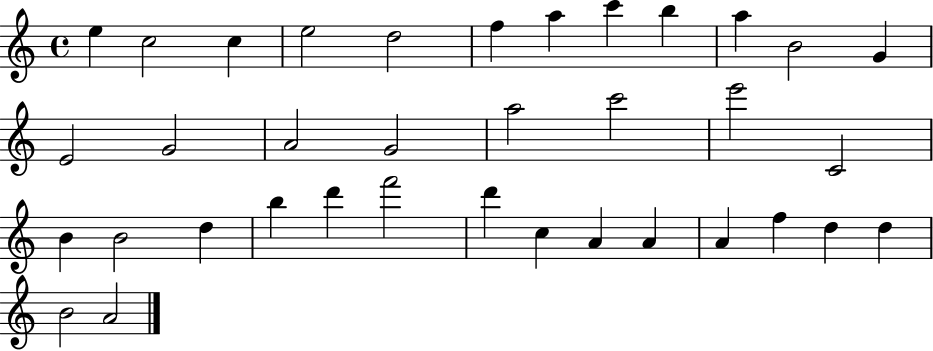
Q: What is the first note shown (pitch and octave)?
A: E5